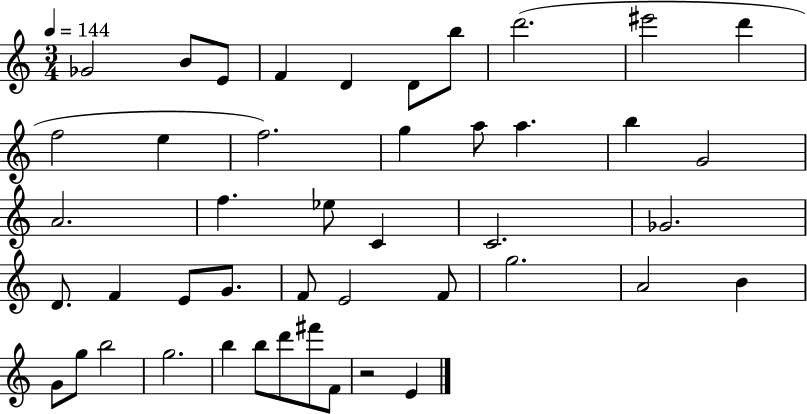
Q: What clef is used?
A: treble